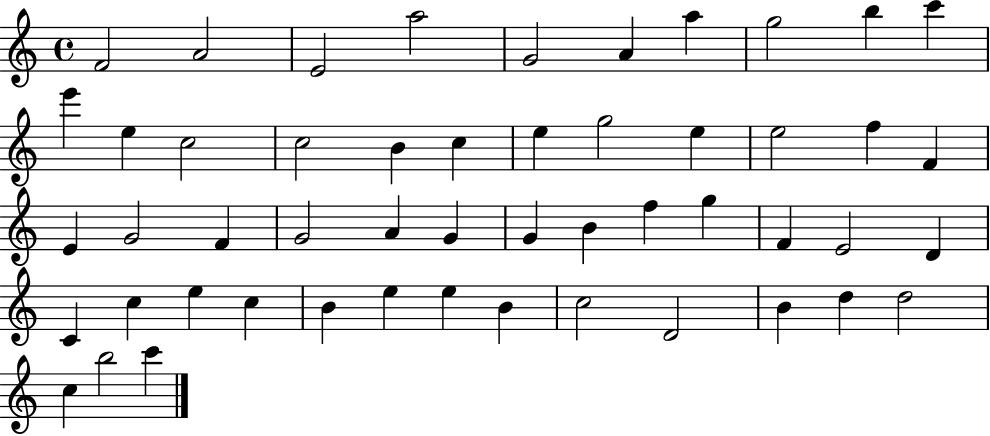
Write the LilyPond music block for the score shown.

{
  \clef treble
  \time 4/4
  \defaultTimeSignature
  \key c \major
  f'2 a'2 | e'2 a''2 | g'2 a'4 a''4 | g''2 b''4 c'''4 | \break e'''4 e''4 c''2 | c''2 b'4 c''4 | e''4 g''2 e''4 | e''2 f''4 f'4 | \break e'4 g'2 f'4 | g'2 a'4 g'4 | g'4 b'4 f''4 g''4 | f'4 e'2 d'4 | \break c'4 c''4 e''4 c''4 | b'4 e''4 e''4 b'4 | c''2 d'2 | b'4 d''4 d''2 | \break c''4 b''2 c'''4 | \bar "|."
}